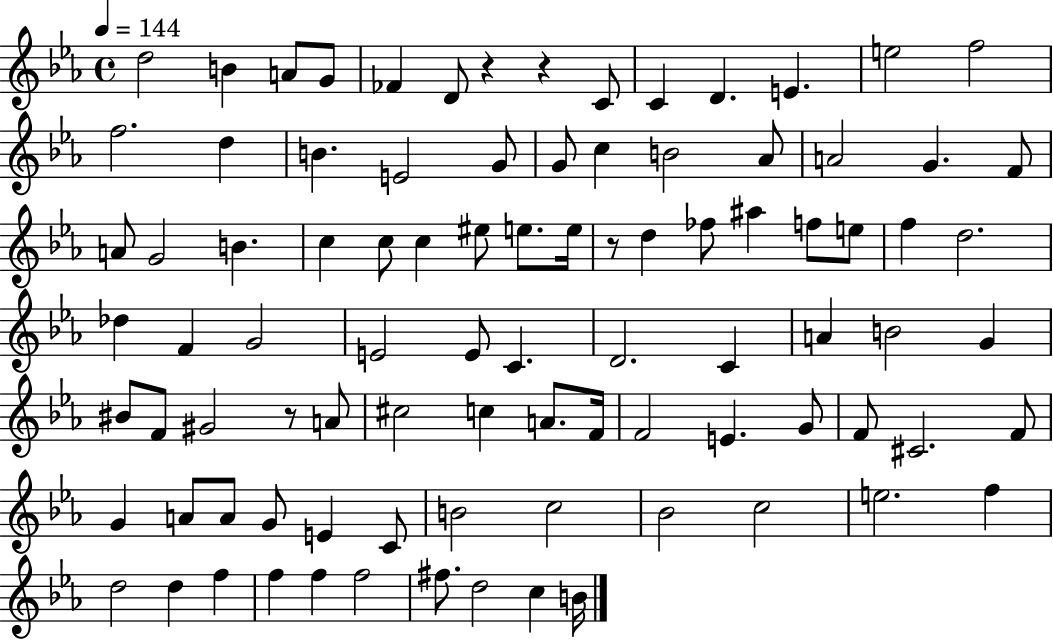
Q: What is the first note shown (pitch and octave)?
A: D5